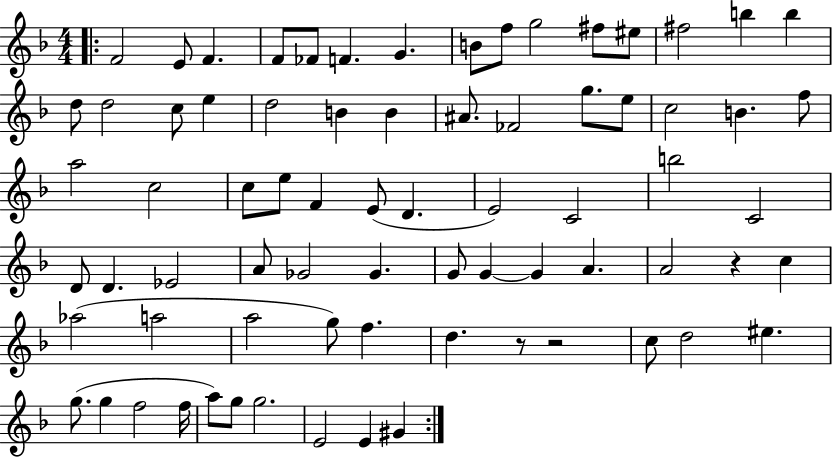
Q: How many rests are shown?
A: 3